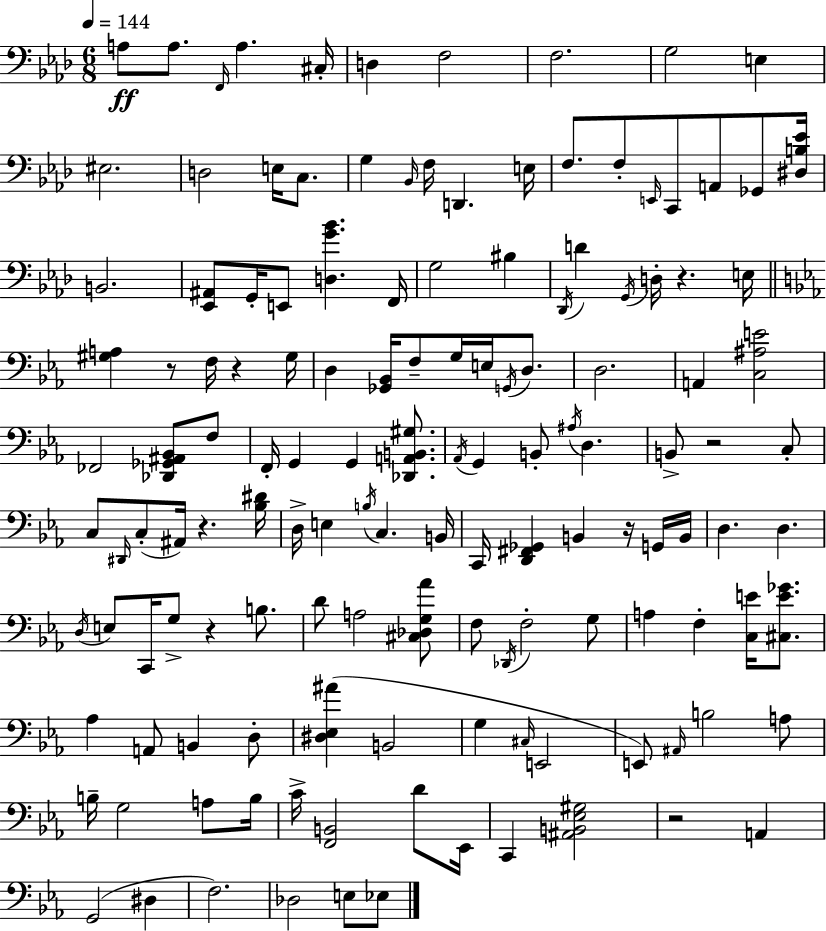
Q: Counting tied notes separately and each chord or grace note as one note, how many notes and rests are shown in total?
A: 137